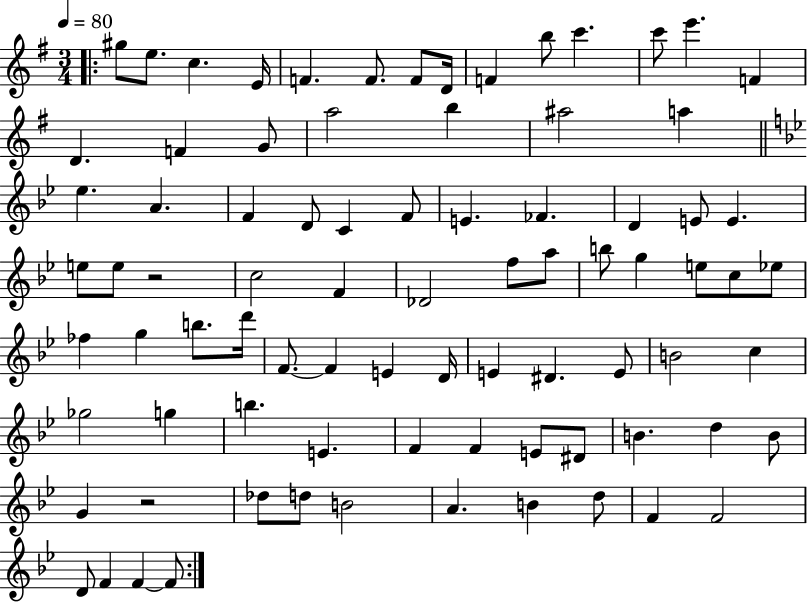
{
  \clef treble
  \numericTimeSignature
  \time 3/4
  \key g \major
  \tempo 4 = 80
  \repeat volta 2 { \bar ".|:" gis''8 e''8. c''4. e'16 | f'4. f'8. f'8 d'16 | f'4 b''8 c'''4. | c'''8 e'''4. f'4 | \break d'4. f'4 g'8 | a''2 b''4 | ais''2 a''4 | \bar "||" \break \key bes \major ees''4. a'4. | f'4 d'8 c'4 f'8 | e'4. fes'4. | d'4 e'8 e'4. | \break e''8 e''8 r2 | c''2 f'4 | des'2 f''8 a''8 | b''8 g''4 e''8 c''8 ees''8 | \break fes''4 g''4 b''8. d'''16 | f'8.~ f'4 e'4 d'16 | e'4 dis'4. e'8 | b'2 c''4 | \break ges''2 g''4 | b''4. e'4. | f'4 f'4 e'8 dis'8 | b'4. d''4 b'8 | \break g'4 r2 | des''8 d''8 b'2 | a'4. b'4 d''8 | f'4 f'2 | \break d'8 f'4 f'4~ f'8 | }
}